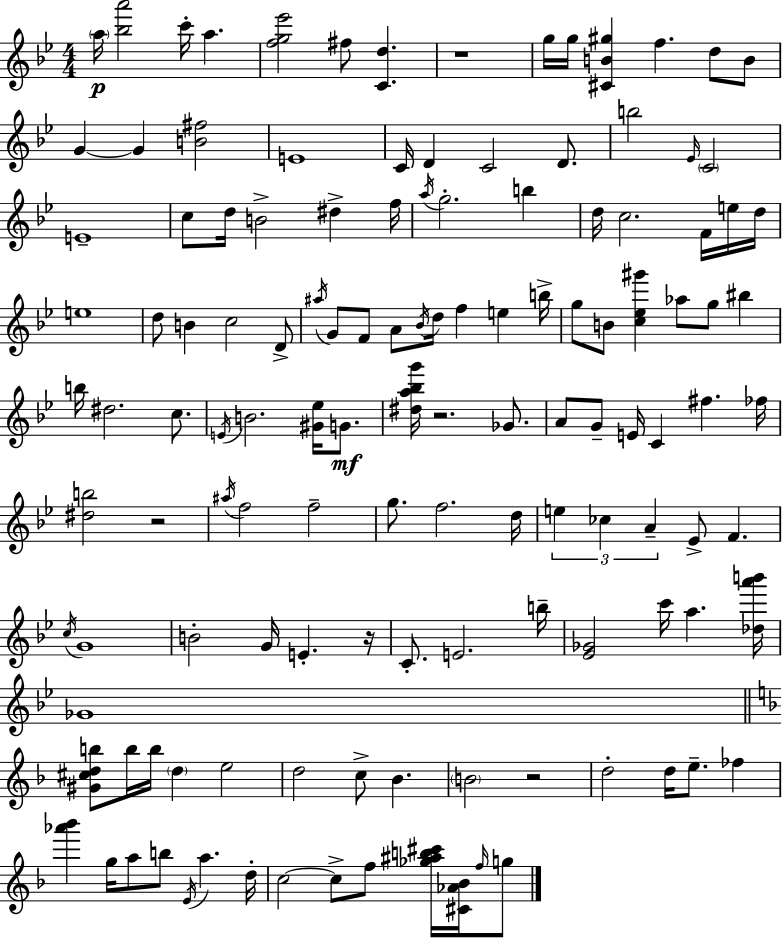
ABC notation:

X:1
T:
M:4/4
L:1/8
K:Bb
!p!a/2 [ba']4 .c'/2 a3 | [fge']4 ^f [Cd]3 | z8 | g/2 g/2 [^C=B^g]2 f3 d =B |
G2- G2 [=B^f]4 | =E8 | C/2 D2 C4 D3/2 | =b4 {E/2} C4 |
!tenuto!=E8 | c d/2 !accent!=B4 !accent!^d2 f/2 | {/a/2} .g6 =b2 | d/2 c6 F/2 =e/2 d/2 |
=e8 | d =B2 c4 !accent!D | {/^a/2} G F =A {/B/2} d/2 f2 =e2 !accent!=b/2 | g =B [ce^g']2 _a =g ^b2 |
=b/2 ^d6 c3/2 | {/=E/2} =B6 [^G_e]/2 !mf!=G3/2 | [^dabg']/2 z6 _G3/2 | A !tenuto!G =E/2 C2 ^f3 _f/2 |
[^d=b]4 z4 | {/^a/2} f4 !tenuto!f4 | g3/2 f6 d/2 | (3=e2 _c2 !tenuto!A2 !accent!_E F3 |
{/c/2} G8 | .=B4 G/2 .=E3 z/2 | .C3/2 =E6 !tenuto!=b/2 | [E_G]4 c'/2 a3 [_da'=b']/2 |
_G8 ||
K:F
[^G^cd=b] =b/2 =b/2 d2 e4 | d4 !accent!c B3 | =B4 z4 | .d4 d/2 !tenuto!e3/2 _f2 |
[_a'b']2 g/2 =a =b {/E/2} =a3 .d/2 | c4- !accent!c f [_g^a=b^c']/2 [^C_A_B]/2 {f/2} =g |]